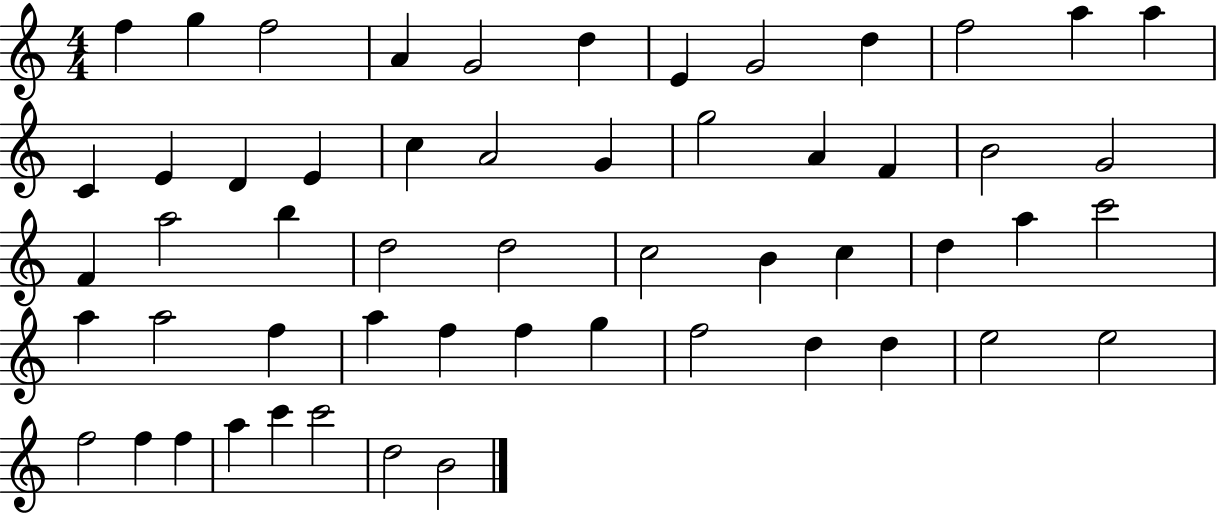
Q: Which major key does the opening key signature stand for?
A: C major